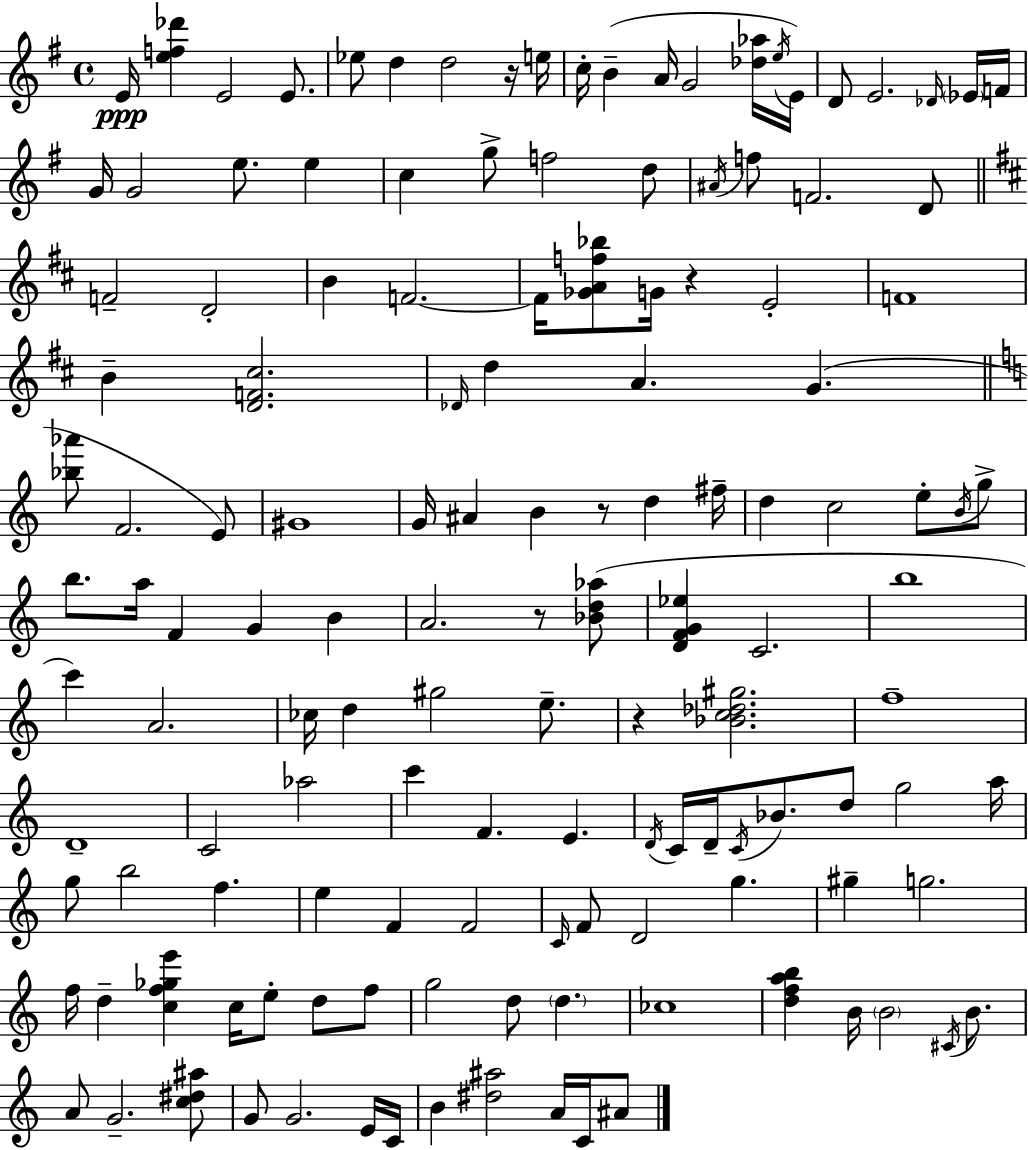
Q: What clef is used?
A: treble